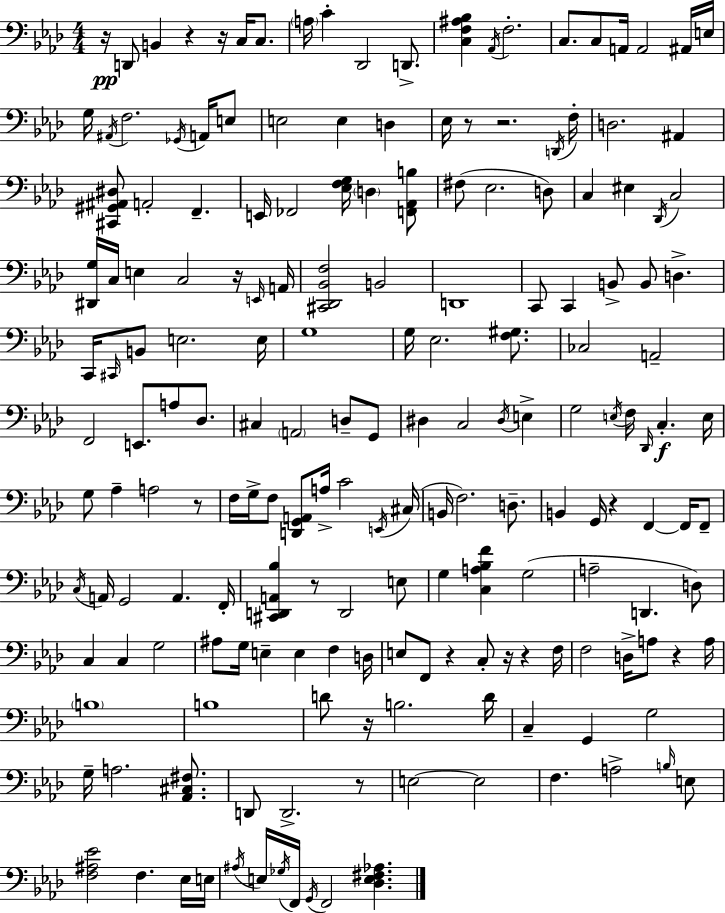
R/s D2/e B2/q R/q R/s C3/s C3/e. A3/s C4/q Db2/h D2/e. [C3,F3,A#3,Bb3]/q {Ab2/s} F3/h. C3/e. C3/e A2/s A2/h A#2/s E3/s G3/s {A#2/s} F3/h. {Gb2/s} A2/s E3/e E3/h E3/q D3/q Eb3/s R/e R/h. {D2/s} F3/s D3/h. A#2/q [C#2,G#2,A#2,D#3]/e A2/h F2/q. E2/s Fb2/h [Eb3,F3,G3]/s D3/q [F2,Ab2,B3]/e F#3/e Eb3/h. D3/e C3/q E#3/q {Db2/s} C3/h [D#2,G3]/s C3/s E3/q C3/h R/s {E2/s} A2/s [C#2,Db2,Bb2,F3]/h B2/h D2/w C2/e C2/q B2/e B2/e D3/q. C2/s {C#2/s} B2/e E3/h. E3/s G3/w G3/s Eb3/h. [F3,G#3]/e. Cb3/h A2/h F2/h E2/e. A3/e Db3/e. C#3/q A2/h D3/e G2/e D#3/q C3/h {D#3/s} E3/q G3/h {E3/s} F3/s {Db2/s} C3/q. E3/s G3/e Ab3/q A3/h R/e F3/s G3/s F3/e [D2,G2,A2]/e A3/s C4/h {E2/s} C#3/s B2/s F3/h. D3/e. B2/q G2/s R/q F2/q F2/s F2/e {C3/s} A2/s G2/h A2/q. F2/s [C#2,D2,A2,Bb3]/q R/e D2/h E3/e G3/q [C3,A3,Bb3,F4]/q G3/h A3/h D2/q. D3/e C3/q C3/q G3/h A#3/e G3/s E3/q E3/q F3/q D3/s E3/e F2/e R/q C3/e R/s R/q F3/s F3/h D3/s A3/e R/q A3/s B3/w B3/w D4/e R/s B3/h. D4/s C3/q G2/q G3/h G3/s A3/h. [Ab2,C#3,F#3]/e. D2/e D2/h. R/e E3/h E3/h F3/q. A3/h {B3/s} E3/e [F3,A#3,Eb4]/h F3/q. Eb3/s E3/s {A#3/s} E3/s {Gb3/s} F2/s {G2/s} F2/h [Db3,E3,F#3,Ab3]/q.